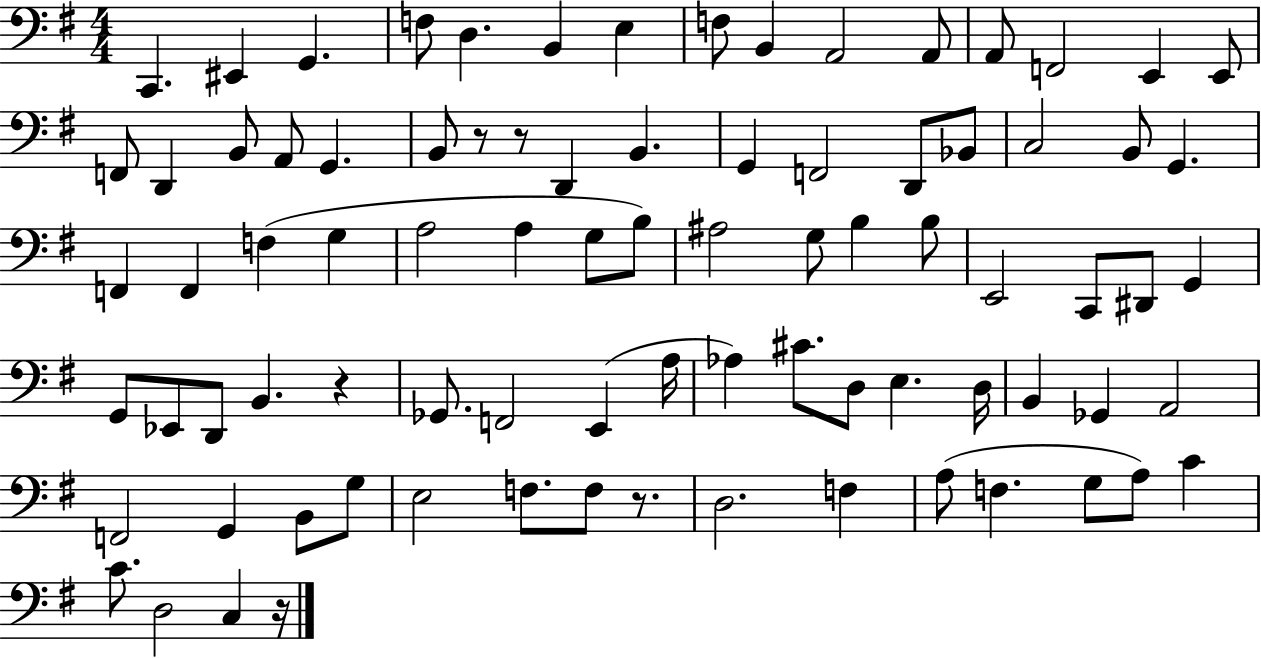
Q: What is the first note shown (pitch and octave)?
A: C2